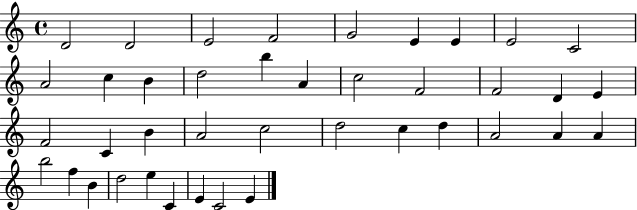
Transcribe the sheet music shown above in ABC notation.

X:1
T:
M:C
L:1/8
K:C
D4 D4 | E4 F4 | G4 E2 E2 | E4 C4 |
A4 c2 B2 | d4 b2 A2 | c4 F4 | F4 D2 E2 |
F4 C2 B2 | A4 c4 | d4 c2 d2 | A4 A2 A2 |
b4 f2 B2 | d4 e2 C2 | E2 C4 E2 |]